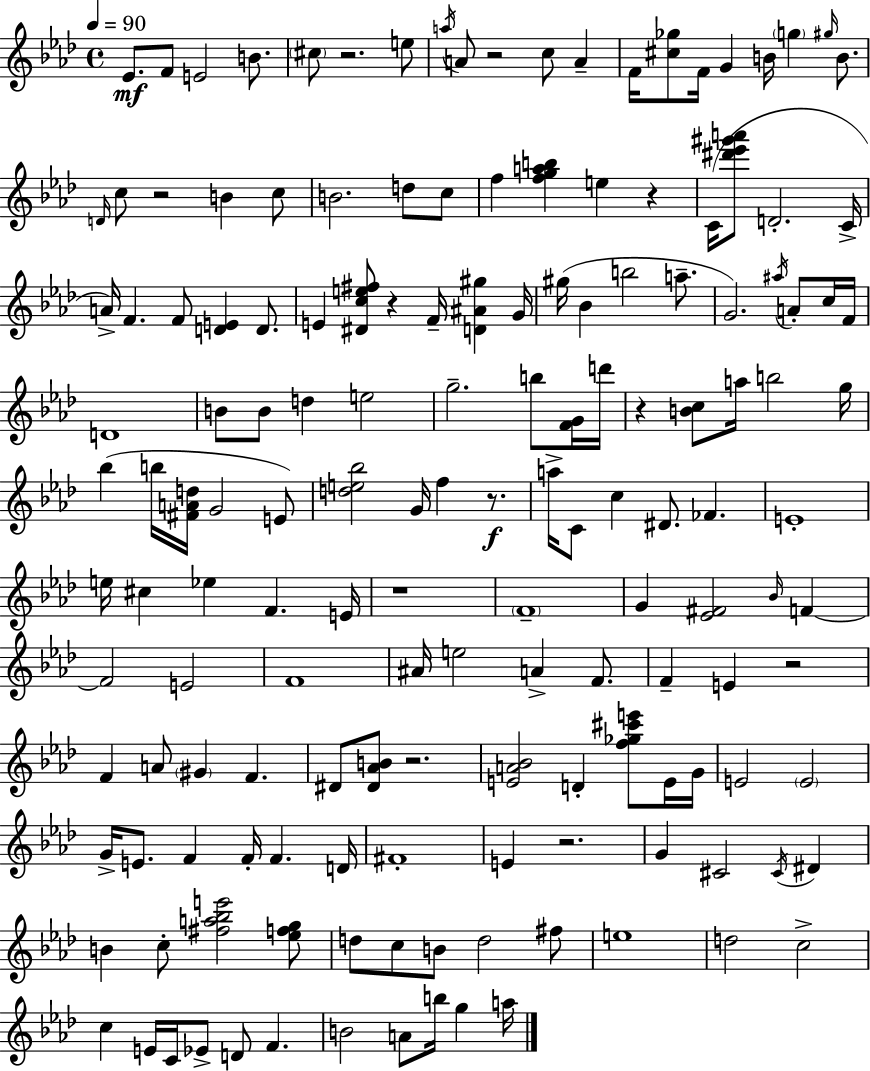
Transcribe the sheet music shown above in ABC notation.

X:1
T:
M:C
L:1/8
Q:1/4=90
K:Ab
!mf!E3/2 F =E4 =B3/2 | ^c z6 =e | {/=a/2} =A z4 c !tenuto!=A2 | F/2 [^c_g] F/2 =G2 =B/2 =g2 {^g/2} =B3/2 |
{=D/2} c z4 =B2 c | =B6 =d c | f2 [fg=a=b]2 =e2 z2 | (C/2 [^d'e'^g'=a'] .=D6 !accent!C/2 |
!accent!=A/2) F3 F [=D=E]2 =D3/2 | =E2 [^Dc=e^f] z2 !tenuto!=F/2 [=D^A^g]2 =G/2 | (^g/2 B2 =b4 !tenuto!=a3/2 | G6) {/^a/2} .=A c/2 F/2 |
=D8 | =B =B =d2 =e4 | !tenuto!g6 =b [FG]/2 =d'/2 | z2 [=Bc] =a/2 =b4 g/2 |
(b2 =b/2 [^F=A=d]/2 G4 =E) | [=d=eb]4 G/2 f2 !f!z3/2 | !accent!=a/2 C c2 ^D3/2 _F3 | .=E8 |
=e/2 ^c2 _e2 F3 =E/2 | z8 | !tenuto!F8 | G2 [E^F]4 {B/2} =F2- |
F4 =E4 | F8 | ^A/2 =e4 !accent!=A2 F3/2 | !tenuto!F2 =E2 z4 |
F2 =A ^G2 F3 | ^D [^DA=B] z6 | [=E=AB]4 .=D2 [f_g^c'=e'] =E/2 =G/2 | =E4 =E4 |
!accent!G/2 =E3/2 F2 .F/2 F3 =D/2 | .^F8 | =E2 z6 | G2 ^C4 {/^C/2} ^D2 |
=B2 .c [^f=a_b=e']4 [_e=fg] | =d c =B =d4 ^f | =e8 | =d4 !accent!c4 |
c2 =E/2 C/2 !accent!_E =D F3 | =B4 =A =b/2 g2 =a/2 |]